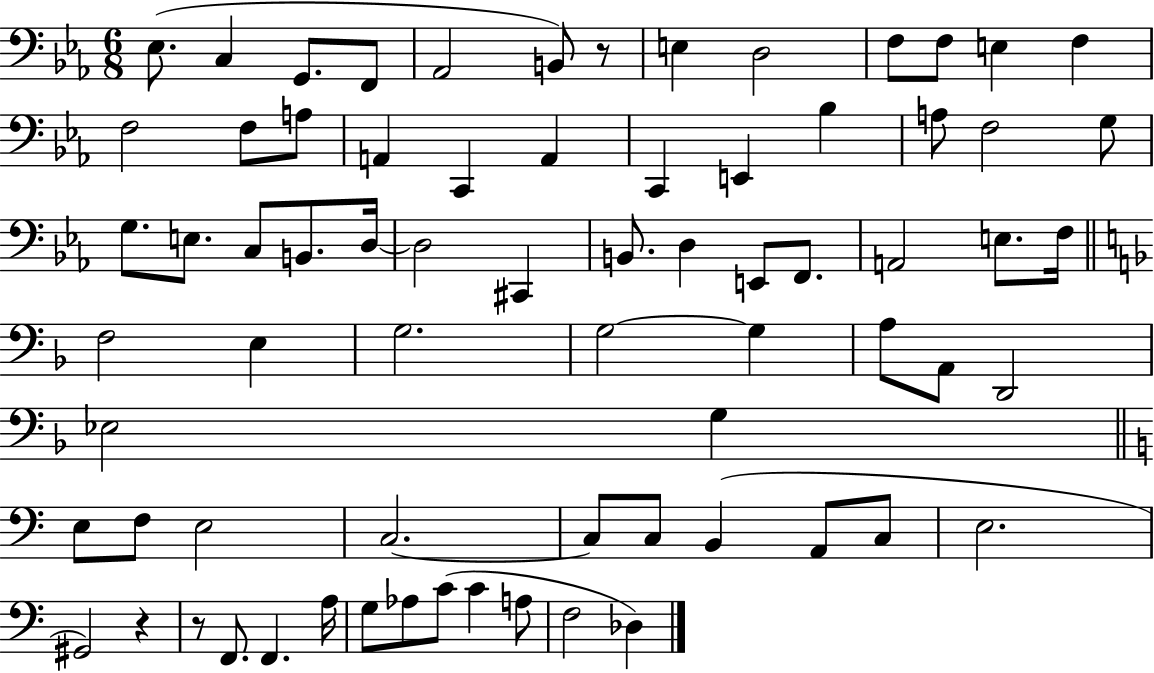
X:1
T:
M:6/8
L:1/8
K:Eb clef=bass
(E,3/2 C,2 G,,3/2 F,, | A,,4 =B,,) z | =E,2 D,4 | F, F, =E,2 F,2 |
F,4 F, =A, | =A,,2 C,,2 =A,,2 | C,,2 =E,,2 B,2 | =A, F,4 G, |
G,3/2 =E,3/2 C, =B,,3/2 D,/2- | D,4 ^C,,2 | =B,,3/2 D,2 =E,, F,,3/2 | =A,,4 =E,3/2 F,/2 ||
K:F clef=bass
F,4 E,2 | G,6 | G,4- G,2 | A, A,, D,,4 |
_E,4 G,2 ||
K:Am clef=bass
E, F, E,4 | C,6- | C, C, (B,,2 A,, C, | E,6 |
^G,,4) z2 | z F,,3/2 F,,3 A,/2 | G, _A, (C C2 =A, | F,4 _D,2) |]